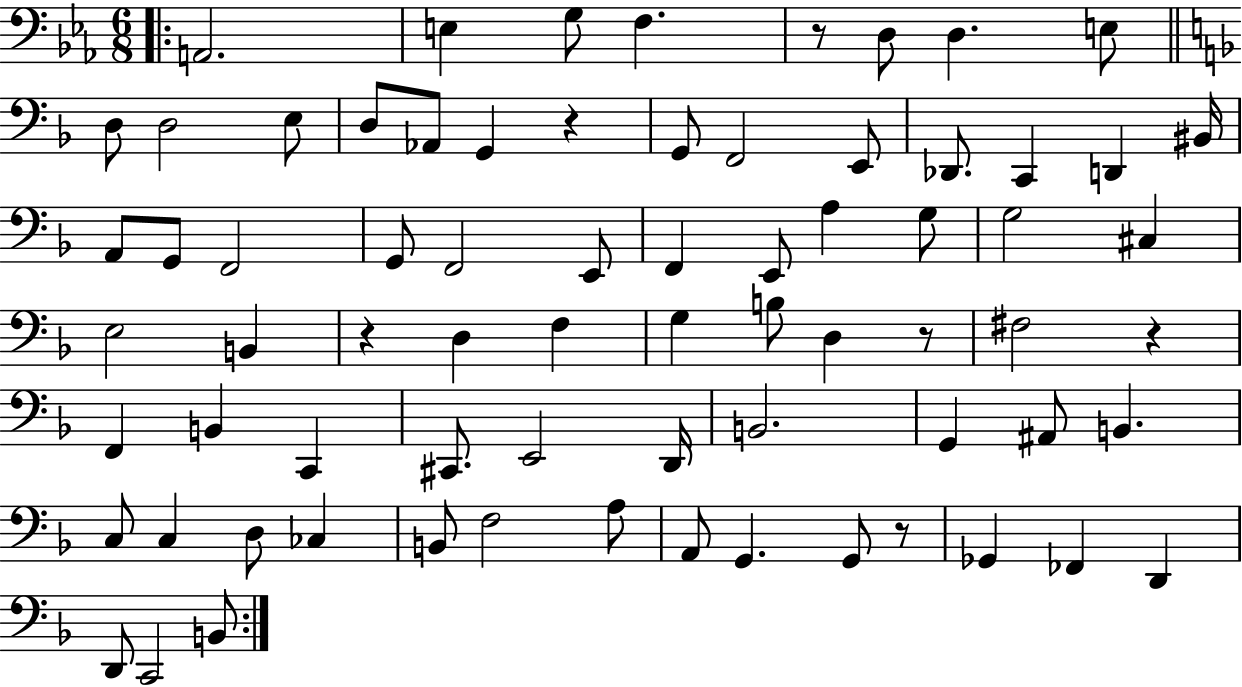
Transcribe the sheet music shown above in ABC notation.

X:1
T:
M:6/8
L:1/8
K:Eb clef=bass
|: =A,,6 | =E,2 G, F,3 | z D, D,3 =E, ||
K:F clef=bass
D, D,4 E, | D, _A,, G,,2 z2 | G,, F,,4 E,, | _D,,3/2 C,,2 =D,,2 ^B,,/2 |
A,, G,, F,,4 | G,, F,,4 E,, | F,,2 E,, A,2 G, | G,4 ^C,2 |
E,4 =B,,2 | z2 D,2 F,2 | G,2 =B, D,2 z | ^F,4 z2 |
F,,2 =B,,2 C,,2 | ^C,,3/2 E,,4 D,,/2 | =B,,6 | G,,2 ^A,, =B,,3 |
C, C,2 D, _C,2 | =B,, F,4 A, | A,, G,,3 G,, z | _G,,2 _F,,2 D,,2 |
D,, C,,4 =B,, :|